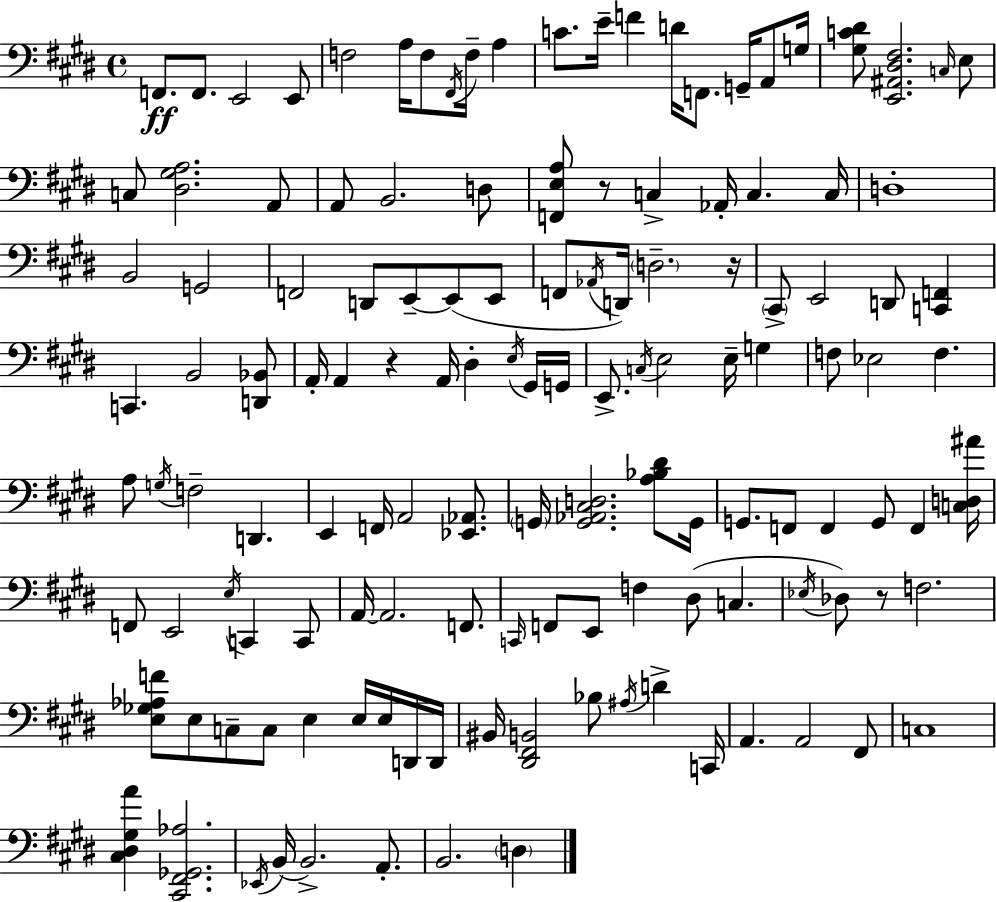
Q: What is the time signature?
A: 4/4